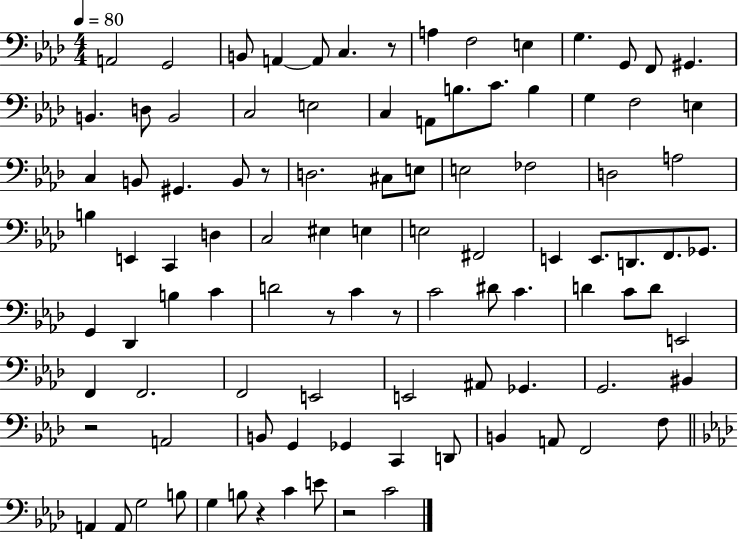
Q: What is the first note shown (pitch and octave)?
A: A2